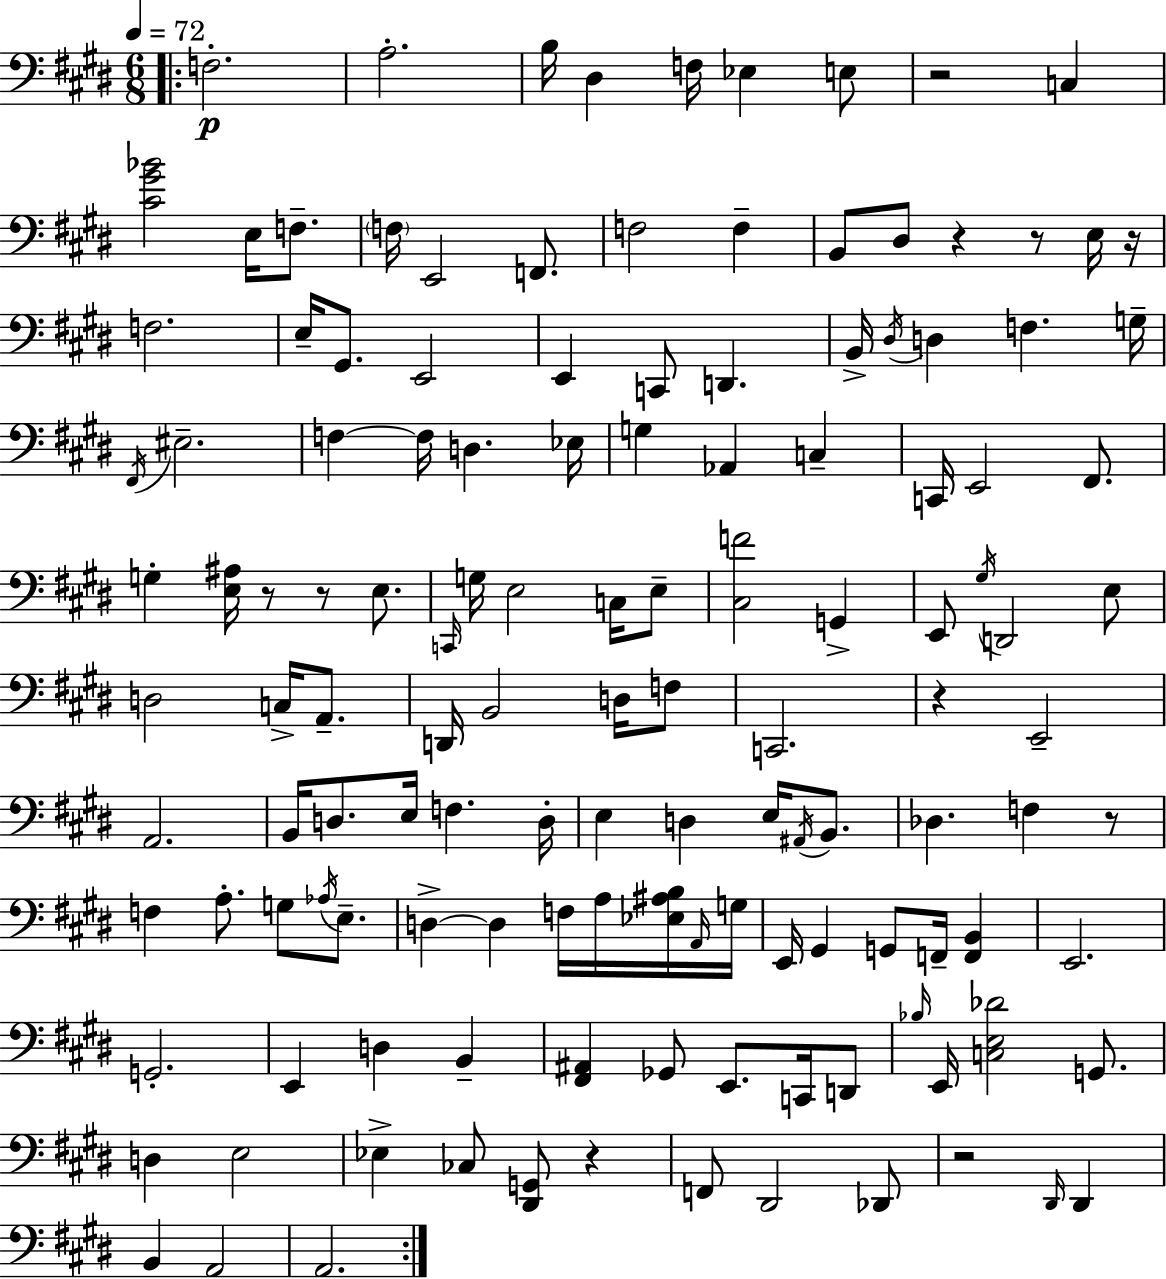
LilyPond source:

{
  \clef bass
  \numericTimeSignature
  \time 6/8
  \key e \major
  \tempo 4 = 72
  \repeat volta 2 { \bar ".|:" f2.-.\p | a2.-. | b16 dis4 f16 ees4 e8 | r2 c4 | \break <cis' gis' bes'>2 e16 f8.-- | \parenthesize f16 e,2 f,8. | f2 f4-- | b,8 dis8 r4 r8 e16 r16 | \break f2. | e16-- gis,8. e,2 | e,4 c,8 d,4. | b,16-> \acciaccatura { dis16 } d4 f4. g16-- | \break \acciaccatura { fis,16 } eis2.-- | f4~ f16 d4. ees16 | g4 aes,4 c4-- | c,16 e,2 fis,8. | \break g4-. <e ais>16 r8 r8 e8. | \grace { c,16 } g16 e2 c16 e8-- | <cis f'>2 g,4-> | e,8 \acciaccatura { gis16 } d,2 e8 | \break d2 c16-> a,8.-- | d,16 b,2 d16 f8 | c,2. | r4 e,2-- | \break a,2. | b,16 d8. e16 f4. d16-. | e4 d4 e16 \acciaccatura { ais,16 } b,8. | des4. f4 r8 | \break f4 a8.-. g8 \acciaccatura { aes16 } e8.-- | d4->~ d4 f16 a16 <ees ais b>16 \grace { a,16 } g16 | e,16 gis,4 g,8 f,16-- <f, b,>4 | e,2. | \break g,2.-. | e,4 d4 b,4-- | <fis, ais,>4 ges,8 e,8. c,16 d,8 | \grace { bes16 } e,16 <c e des'>2 g,8. | \break d4 e2 | ees4-> ces8 <dis, g,>8 r4 | f,8 dis,2 des,8 | r2 \grace { dis,16 } dis,4 | \break b,4 a,2 | a,2. | }
}